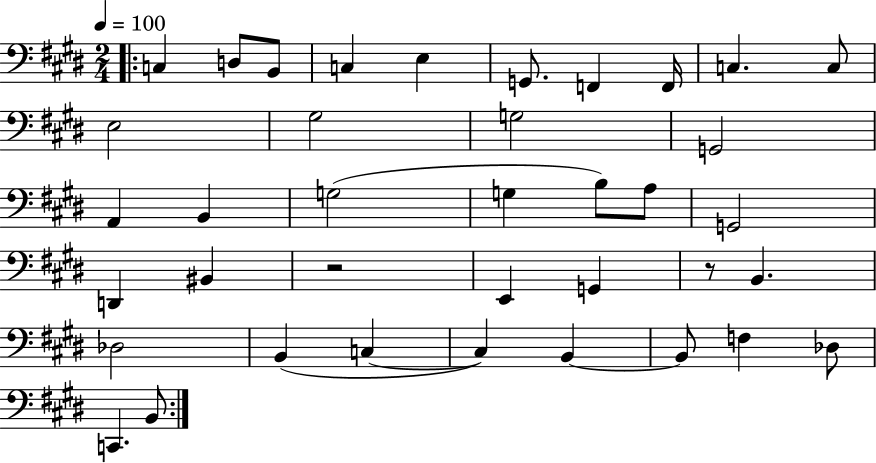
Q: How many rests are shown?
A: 2